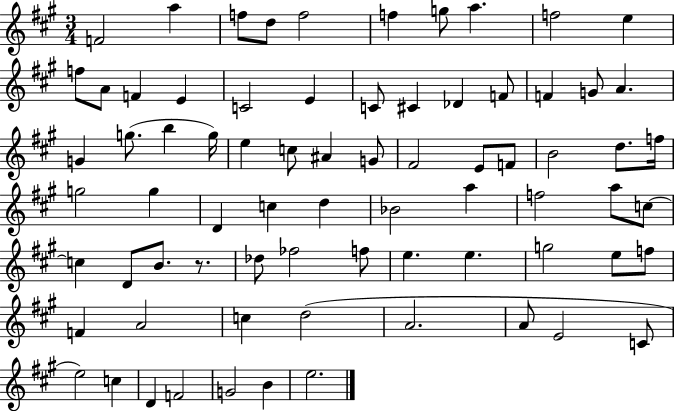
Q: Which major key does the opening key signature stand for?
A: A major